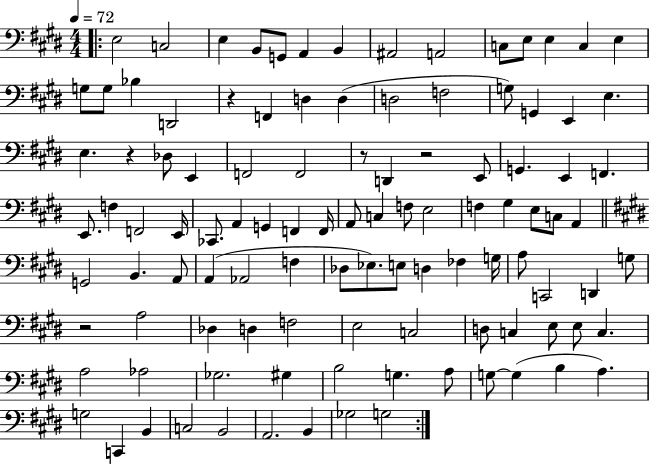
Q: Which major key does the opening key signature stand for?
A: E major